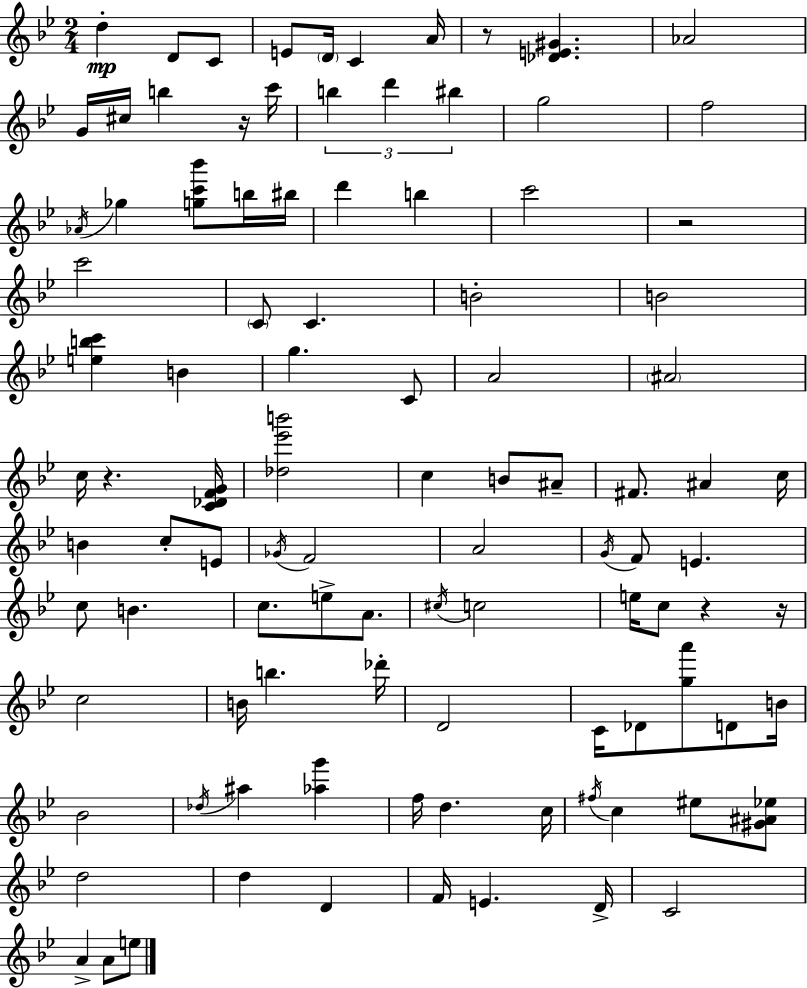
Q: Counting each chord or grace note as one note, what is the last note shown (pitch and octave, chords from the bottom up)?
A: E5